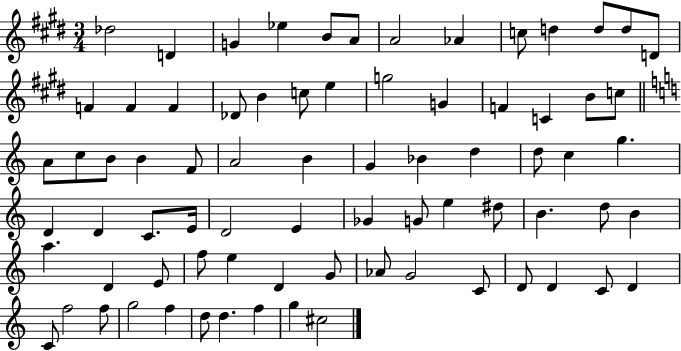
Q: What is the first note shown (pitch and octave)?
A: Db5